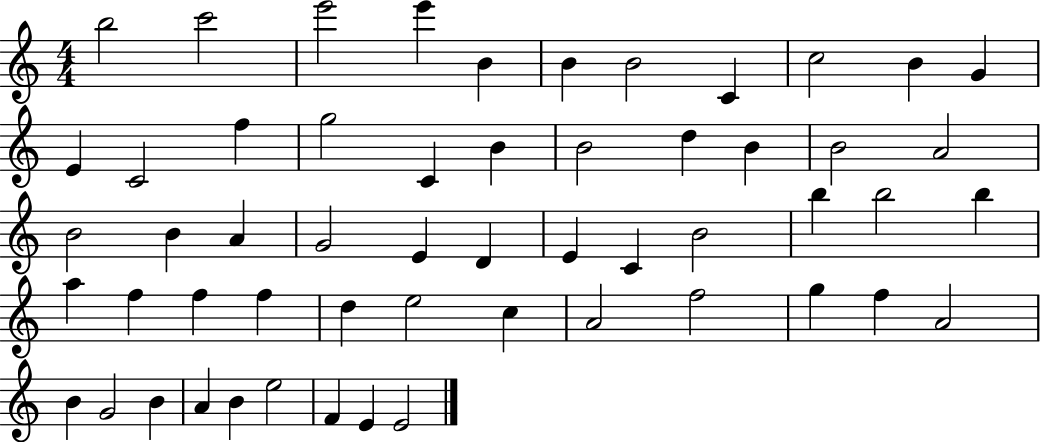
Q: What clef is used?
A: treble